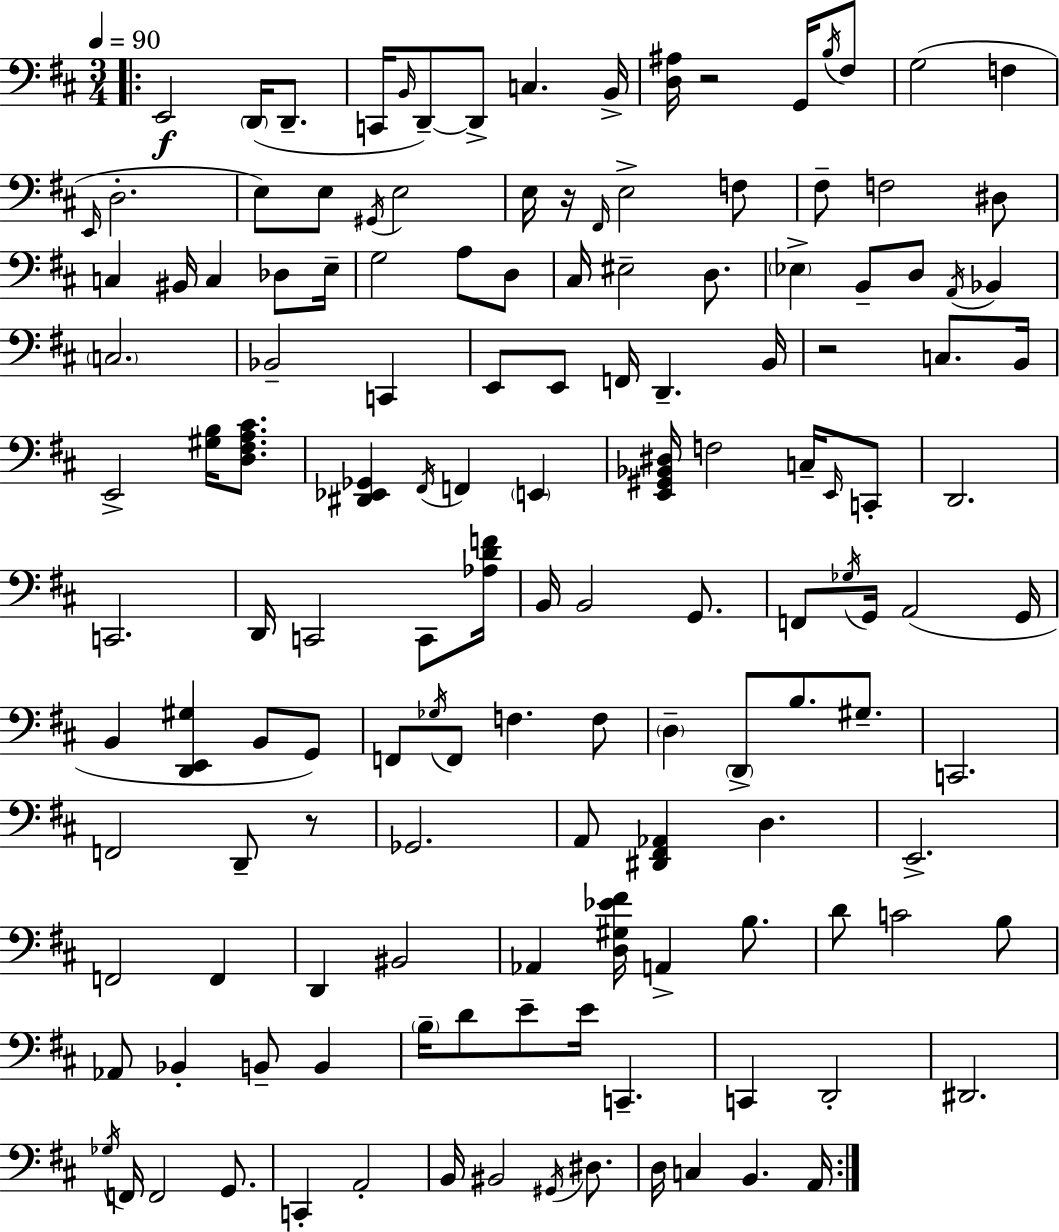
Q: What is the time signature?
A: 3/4